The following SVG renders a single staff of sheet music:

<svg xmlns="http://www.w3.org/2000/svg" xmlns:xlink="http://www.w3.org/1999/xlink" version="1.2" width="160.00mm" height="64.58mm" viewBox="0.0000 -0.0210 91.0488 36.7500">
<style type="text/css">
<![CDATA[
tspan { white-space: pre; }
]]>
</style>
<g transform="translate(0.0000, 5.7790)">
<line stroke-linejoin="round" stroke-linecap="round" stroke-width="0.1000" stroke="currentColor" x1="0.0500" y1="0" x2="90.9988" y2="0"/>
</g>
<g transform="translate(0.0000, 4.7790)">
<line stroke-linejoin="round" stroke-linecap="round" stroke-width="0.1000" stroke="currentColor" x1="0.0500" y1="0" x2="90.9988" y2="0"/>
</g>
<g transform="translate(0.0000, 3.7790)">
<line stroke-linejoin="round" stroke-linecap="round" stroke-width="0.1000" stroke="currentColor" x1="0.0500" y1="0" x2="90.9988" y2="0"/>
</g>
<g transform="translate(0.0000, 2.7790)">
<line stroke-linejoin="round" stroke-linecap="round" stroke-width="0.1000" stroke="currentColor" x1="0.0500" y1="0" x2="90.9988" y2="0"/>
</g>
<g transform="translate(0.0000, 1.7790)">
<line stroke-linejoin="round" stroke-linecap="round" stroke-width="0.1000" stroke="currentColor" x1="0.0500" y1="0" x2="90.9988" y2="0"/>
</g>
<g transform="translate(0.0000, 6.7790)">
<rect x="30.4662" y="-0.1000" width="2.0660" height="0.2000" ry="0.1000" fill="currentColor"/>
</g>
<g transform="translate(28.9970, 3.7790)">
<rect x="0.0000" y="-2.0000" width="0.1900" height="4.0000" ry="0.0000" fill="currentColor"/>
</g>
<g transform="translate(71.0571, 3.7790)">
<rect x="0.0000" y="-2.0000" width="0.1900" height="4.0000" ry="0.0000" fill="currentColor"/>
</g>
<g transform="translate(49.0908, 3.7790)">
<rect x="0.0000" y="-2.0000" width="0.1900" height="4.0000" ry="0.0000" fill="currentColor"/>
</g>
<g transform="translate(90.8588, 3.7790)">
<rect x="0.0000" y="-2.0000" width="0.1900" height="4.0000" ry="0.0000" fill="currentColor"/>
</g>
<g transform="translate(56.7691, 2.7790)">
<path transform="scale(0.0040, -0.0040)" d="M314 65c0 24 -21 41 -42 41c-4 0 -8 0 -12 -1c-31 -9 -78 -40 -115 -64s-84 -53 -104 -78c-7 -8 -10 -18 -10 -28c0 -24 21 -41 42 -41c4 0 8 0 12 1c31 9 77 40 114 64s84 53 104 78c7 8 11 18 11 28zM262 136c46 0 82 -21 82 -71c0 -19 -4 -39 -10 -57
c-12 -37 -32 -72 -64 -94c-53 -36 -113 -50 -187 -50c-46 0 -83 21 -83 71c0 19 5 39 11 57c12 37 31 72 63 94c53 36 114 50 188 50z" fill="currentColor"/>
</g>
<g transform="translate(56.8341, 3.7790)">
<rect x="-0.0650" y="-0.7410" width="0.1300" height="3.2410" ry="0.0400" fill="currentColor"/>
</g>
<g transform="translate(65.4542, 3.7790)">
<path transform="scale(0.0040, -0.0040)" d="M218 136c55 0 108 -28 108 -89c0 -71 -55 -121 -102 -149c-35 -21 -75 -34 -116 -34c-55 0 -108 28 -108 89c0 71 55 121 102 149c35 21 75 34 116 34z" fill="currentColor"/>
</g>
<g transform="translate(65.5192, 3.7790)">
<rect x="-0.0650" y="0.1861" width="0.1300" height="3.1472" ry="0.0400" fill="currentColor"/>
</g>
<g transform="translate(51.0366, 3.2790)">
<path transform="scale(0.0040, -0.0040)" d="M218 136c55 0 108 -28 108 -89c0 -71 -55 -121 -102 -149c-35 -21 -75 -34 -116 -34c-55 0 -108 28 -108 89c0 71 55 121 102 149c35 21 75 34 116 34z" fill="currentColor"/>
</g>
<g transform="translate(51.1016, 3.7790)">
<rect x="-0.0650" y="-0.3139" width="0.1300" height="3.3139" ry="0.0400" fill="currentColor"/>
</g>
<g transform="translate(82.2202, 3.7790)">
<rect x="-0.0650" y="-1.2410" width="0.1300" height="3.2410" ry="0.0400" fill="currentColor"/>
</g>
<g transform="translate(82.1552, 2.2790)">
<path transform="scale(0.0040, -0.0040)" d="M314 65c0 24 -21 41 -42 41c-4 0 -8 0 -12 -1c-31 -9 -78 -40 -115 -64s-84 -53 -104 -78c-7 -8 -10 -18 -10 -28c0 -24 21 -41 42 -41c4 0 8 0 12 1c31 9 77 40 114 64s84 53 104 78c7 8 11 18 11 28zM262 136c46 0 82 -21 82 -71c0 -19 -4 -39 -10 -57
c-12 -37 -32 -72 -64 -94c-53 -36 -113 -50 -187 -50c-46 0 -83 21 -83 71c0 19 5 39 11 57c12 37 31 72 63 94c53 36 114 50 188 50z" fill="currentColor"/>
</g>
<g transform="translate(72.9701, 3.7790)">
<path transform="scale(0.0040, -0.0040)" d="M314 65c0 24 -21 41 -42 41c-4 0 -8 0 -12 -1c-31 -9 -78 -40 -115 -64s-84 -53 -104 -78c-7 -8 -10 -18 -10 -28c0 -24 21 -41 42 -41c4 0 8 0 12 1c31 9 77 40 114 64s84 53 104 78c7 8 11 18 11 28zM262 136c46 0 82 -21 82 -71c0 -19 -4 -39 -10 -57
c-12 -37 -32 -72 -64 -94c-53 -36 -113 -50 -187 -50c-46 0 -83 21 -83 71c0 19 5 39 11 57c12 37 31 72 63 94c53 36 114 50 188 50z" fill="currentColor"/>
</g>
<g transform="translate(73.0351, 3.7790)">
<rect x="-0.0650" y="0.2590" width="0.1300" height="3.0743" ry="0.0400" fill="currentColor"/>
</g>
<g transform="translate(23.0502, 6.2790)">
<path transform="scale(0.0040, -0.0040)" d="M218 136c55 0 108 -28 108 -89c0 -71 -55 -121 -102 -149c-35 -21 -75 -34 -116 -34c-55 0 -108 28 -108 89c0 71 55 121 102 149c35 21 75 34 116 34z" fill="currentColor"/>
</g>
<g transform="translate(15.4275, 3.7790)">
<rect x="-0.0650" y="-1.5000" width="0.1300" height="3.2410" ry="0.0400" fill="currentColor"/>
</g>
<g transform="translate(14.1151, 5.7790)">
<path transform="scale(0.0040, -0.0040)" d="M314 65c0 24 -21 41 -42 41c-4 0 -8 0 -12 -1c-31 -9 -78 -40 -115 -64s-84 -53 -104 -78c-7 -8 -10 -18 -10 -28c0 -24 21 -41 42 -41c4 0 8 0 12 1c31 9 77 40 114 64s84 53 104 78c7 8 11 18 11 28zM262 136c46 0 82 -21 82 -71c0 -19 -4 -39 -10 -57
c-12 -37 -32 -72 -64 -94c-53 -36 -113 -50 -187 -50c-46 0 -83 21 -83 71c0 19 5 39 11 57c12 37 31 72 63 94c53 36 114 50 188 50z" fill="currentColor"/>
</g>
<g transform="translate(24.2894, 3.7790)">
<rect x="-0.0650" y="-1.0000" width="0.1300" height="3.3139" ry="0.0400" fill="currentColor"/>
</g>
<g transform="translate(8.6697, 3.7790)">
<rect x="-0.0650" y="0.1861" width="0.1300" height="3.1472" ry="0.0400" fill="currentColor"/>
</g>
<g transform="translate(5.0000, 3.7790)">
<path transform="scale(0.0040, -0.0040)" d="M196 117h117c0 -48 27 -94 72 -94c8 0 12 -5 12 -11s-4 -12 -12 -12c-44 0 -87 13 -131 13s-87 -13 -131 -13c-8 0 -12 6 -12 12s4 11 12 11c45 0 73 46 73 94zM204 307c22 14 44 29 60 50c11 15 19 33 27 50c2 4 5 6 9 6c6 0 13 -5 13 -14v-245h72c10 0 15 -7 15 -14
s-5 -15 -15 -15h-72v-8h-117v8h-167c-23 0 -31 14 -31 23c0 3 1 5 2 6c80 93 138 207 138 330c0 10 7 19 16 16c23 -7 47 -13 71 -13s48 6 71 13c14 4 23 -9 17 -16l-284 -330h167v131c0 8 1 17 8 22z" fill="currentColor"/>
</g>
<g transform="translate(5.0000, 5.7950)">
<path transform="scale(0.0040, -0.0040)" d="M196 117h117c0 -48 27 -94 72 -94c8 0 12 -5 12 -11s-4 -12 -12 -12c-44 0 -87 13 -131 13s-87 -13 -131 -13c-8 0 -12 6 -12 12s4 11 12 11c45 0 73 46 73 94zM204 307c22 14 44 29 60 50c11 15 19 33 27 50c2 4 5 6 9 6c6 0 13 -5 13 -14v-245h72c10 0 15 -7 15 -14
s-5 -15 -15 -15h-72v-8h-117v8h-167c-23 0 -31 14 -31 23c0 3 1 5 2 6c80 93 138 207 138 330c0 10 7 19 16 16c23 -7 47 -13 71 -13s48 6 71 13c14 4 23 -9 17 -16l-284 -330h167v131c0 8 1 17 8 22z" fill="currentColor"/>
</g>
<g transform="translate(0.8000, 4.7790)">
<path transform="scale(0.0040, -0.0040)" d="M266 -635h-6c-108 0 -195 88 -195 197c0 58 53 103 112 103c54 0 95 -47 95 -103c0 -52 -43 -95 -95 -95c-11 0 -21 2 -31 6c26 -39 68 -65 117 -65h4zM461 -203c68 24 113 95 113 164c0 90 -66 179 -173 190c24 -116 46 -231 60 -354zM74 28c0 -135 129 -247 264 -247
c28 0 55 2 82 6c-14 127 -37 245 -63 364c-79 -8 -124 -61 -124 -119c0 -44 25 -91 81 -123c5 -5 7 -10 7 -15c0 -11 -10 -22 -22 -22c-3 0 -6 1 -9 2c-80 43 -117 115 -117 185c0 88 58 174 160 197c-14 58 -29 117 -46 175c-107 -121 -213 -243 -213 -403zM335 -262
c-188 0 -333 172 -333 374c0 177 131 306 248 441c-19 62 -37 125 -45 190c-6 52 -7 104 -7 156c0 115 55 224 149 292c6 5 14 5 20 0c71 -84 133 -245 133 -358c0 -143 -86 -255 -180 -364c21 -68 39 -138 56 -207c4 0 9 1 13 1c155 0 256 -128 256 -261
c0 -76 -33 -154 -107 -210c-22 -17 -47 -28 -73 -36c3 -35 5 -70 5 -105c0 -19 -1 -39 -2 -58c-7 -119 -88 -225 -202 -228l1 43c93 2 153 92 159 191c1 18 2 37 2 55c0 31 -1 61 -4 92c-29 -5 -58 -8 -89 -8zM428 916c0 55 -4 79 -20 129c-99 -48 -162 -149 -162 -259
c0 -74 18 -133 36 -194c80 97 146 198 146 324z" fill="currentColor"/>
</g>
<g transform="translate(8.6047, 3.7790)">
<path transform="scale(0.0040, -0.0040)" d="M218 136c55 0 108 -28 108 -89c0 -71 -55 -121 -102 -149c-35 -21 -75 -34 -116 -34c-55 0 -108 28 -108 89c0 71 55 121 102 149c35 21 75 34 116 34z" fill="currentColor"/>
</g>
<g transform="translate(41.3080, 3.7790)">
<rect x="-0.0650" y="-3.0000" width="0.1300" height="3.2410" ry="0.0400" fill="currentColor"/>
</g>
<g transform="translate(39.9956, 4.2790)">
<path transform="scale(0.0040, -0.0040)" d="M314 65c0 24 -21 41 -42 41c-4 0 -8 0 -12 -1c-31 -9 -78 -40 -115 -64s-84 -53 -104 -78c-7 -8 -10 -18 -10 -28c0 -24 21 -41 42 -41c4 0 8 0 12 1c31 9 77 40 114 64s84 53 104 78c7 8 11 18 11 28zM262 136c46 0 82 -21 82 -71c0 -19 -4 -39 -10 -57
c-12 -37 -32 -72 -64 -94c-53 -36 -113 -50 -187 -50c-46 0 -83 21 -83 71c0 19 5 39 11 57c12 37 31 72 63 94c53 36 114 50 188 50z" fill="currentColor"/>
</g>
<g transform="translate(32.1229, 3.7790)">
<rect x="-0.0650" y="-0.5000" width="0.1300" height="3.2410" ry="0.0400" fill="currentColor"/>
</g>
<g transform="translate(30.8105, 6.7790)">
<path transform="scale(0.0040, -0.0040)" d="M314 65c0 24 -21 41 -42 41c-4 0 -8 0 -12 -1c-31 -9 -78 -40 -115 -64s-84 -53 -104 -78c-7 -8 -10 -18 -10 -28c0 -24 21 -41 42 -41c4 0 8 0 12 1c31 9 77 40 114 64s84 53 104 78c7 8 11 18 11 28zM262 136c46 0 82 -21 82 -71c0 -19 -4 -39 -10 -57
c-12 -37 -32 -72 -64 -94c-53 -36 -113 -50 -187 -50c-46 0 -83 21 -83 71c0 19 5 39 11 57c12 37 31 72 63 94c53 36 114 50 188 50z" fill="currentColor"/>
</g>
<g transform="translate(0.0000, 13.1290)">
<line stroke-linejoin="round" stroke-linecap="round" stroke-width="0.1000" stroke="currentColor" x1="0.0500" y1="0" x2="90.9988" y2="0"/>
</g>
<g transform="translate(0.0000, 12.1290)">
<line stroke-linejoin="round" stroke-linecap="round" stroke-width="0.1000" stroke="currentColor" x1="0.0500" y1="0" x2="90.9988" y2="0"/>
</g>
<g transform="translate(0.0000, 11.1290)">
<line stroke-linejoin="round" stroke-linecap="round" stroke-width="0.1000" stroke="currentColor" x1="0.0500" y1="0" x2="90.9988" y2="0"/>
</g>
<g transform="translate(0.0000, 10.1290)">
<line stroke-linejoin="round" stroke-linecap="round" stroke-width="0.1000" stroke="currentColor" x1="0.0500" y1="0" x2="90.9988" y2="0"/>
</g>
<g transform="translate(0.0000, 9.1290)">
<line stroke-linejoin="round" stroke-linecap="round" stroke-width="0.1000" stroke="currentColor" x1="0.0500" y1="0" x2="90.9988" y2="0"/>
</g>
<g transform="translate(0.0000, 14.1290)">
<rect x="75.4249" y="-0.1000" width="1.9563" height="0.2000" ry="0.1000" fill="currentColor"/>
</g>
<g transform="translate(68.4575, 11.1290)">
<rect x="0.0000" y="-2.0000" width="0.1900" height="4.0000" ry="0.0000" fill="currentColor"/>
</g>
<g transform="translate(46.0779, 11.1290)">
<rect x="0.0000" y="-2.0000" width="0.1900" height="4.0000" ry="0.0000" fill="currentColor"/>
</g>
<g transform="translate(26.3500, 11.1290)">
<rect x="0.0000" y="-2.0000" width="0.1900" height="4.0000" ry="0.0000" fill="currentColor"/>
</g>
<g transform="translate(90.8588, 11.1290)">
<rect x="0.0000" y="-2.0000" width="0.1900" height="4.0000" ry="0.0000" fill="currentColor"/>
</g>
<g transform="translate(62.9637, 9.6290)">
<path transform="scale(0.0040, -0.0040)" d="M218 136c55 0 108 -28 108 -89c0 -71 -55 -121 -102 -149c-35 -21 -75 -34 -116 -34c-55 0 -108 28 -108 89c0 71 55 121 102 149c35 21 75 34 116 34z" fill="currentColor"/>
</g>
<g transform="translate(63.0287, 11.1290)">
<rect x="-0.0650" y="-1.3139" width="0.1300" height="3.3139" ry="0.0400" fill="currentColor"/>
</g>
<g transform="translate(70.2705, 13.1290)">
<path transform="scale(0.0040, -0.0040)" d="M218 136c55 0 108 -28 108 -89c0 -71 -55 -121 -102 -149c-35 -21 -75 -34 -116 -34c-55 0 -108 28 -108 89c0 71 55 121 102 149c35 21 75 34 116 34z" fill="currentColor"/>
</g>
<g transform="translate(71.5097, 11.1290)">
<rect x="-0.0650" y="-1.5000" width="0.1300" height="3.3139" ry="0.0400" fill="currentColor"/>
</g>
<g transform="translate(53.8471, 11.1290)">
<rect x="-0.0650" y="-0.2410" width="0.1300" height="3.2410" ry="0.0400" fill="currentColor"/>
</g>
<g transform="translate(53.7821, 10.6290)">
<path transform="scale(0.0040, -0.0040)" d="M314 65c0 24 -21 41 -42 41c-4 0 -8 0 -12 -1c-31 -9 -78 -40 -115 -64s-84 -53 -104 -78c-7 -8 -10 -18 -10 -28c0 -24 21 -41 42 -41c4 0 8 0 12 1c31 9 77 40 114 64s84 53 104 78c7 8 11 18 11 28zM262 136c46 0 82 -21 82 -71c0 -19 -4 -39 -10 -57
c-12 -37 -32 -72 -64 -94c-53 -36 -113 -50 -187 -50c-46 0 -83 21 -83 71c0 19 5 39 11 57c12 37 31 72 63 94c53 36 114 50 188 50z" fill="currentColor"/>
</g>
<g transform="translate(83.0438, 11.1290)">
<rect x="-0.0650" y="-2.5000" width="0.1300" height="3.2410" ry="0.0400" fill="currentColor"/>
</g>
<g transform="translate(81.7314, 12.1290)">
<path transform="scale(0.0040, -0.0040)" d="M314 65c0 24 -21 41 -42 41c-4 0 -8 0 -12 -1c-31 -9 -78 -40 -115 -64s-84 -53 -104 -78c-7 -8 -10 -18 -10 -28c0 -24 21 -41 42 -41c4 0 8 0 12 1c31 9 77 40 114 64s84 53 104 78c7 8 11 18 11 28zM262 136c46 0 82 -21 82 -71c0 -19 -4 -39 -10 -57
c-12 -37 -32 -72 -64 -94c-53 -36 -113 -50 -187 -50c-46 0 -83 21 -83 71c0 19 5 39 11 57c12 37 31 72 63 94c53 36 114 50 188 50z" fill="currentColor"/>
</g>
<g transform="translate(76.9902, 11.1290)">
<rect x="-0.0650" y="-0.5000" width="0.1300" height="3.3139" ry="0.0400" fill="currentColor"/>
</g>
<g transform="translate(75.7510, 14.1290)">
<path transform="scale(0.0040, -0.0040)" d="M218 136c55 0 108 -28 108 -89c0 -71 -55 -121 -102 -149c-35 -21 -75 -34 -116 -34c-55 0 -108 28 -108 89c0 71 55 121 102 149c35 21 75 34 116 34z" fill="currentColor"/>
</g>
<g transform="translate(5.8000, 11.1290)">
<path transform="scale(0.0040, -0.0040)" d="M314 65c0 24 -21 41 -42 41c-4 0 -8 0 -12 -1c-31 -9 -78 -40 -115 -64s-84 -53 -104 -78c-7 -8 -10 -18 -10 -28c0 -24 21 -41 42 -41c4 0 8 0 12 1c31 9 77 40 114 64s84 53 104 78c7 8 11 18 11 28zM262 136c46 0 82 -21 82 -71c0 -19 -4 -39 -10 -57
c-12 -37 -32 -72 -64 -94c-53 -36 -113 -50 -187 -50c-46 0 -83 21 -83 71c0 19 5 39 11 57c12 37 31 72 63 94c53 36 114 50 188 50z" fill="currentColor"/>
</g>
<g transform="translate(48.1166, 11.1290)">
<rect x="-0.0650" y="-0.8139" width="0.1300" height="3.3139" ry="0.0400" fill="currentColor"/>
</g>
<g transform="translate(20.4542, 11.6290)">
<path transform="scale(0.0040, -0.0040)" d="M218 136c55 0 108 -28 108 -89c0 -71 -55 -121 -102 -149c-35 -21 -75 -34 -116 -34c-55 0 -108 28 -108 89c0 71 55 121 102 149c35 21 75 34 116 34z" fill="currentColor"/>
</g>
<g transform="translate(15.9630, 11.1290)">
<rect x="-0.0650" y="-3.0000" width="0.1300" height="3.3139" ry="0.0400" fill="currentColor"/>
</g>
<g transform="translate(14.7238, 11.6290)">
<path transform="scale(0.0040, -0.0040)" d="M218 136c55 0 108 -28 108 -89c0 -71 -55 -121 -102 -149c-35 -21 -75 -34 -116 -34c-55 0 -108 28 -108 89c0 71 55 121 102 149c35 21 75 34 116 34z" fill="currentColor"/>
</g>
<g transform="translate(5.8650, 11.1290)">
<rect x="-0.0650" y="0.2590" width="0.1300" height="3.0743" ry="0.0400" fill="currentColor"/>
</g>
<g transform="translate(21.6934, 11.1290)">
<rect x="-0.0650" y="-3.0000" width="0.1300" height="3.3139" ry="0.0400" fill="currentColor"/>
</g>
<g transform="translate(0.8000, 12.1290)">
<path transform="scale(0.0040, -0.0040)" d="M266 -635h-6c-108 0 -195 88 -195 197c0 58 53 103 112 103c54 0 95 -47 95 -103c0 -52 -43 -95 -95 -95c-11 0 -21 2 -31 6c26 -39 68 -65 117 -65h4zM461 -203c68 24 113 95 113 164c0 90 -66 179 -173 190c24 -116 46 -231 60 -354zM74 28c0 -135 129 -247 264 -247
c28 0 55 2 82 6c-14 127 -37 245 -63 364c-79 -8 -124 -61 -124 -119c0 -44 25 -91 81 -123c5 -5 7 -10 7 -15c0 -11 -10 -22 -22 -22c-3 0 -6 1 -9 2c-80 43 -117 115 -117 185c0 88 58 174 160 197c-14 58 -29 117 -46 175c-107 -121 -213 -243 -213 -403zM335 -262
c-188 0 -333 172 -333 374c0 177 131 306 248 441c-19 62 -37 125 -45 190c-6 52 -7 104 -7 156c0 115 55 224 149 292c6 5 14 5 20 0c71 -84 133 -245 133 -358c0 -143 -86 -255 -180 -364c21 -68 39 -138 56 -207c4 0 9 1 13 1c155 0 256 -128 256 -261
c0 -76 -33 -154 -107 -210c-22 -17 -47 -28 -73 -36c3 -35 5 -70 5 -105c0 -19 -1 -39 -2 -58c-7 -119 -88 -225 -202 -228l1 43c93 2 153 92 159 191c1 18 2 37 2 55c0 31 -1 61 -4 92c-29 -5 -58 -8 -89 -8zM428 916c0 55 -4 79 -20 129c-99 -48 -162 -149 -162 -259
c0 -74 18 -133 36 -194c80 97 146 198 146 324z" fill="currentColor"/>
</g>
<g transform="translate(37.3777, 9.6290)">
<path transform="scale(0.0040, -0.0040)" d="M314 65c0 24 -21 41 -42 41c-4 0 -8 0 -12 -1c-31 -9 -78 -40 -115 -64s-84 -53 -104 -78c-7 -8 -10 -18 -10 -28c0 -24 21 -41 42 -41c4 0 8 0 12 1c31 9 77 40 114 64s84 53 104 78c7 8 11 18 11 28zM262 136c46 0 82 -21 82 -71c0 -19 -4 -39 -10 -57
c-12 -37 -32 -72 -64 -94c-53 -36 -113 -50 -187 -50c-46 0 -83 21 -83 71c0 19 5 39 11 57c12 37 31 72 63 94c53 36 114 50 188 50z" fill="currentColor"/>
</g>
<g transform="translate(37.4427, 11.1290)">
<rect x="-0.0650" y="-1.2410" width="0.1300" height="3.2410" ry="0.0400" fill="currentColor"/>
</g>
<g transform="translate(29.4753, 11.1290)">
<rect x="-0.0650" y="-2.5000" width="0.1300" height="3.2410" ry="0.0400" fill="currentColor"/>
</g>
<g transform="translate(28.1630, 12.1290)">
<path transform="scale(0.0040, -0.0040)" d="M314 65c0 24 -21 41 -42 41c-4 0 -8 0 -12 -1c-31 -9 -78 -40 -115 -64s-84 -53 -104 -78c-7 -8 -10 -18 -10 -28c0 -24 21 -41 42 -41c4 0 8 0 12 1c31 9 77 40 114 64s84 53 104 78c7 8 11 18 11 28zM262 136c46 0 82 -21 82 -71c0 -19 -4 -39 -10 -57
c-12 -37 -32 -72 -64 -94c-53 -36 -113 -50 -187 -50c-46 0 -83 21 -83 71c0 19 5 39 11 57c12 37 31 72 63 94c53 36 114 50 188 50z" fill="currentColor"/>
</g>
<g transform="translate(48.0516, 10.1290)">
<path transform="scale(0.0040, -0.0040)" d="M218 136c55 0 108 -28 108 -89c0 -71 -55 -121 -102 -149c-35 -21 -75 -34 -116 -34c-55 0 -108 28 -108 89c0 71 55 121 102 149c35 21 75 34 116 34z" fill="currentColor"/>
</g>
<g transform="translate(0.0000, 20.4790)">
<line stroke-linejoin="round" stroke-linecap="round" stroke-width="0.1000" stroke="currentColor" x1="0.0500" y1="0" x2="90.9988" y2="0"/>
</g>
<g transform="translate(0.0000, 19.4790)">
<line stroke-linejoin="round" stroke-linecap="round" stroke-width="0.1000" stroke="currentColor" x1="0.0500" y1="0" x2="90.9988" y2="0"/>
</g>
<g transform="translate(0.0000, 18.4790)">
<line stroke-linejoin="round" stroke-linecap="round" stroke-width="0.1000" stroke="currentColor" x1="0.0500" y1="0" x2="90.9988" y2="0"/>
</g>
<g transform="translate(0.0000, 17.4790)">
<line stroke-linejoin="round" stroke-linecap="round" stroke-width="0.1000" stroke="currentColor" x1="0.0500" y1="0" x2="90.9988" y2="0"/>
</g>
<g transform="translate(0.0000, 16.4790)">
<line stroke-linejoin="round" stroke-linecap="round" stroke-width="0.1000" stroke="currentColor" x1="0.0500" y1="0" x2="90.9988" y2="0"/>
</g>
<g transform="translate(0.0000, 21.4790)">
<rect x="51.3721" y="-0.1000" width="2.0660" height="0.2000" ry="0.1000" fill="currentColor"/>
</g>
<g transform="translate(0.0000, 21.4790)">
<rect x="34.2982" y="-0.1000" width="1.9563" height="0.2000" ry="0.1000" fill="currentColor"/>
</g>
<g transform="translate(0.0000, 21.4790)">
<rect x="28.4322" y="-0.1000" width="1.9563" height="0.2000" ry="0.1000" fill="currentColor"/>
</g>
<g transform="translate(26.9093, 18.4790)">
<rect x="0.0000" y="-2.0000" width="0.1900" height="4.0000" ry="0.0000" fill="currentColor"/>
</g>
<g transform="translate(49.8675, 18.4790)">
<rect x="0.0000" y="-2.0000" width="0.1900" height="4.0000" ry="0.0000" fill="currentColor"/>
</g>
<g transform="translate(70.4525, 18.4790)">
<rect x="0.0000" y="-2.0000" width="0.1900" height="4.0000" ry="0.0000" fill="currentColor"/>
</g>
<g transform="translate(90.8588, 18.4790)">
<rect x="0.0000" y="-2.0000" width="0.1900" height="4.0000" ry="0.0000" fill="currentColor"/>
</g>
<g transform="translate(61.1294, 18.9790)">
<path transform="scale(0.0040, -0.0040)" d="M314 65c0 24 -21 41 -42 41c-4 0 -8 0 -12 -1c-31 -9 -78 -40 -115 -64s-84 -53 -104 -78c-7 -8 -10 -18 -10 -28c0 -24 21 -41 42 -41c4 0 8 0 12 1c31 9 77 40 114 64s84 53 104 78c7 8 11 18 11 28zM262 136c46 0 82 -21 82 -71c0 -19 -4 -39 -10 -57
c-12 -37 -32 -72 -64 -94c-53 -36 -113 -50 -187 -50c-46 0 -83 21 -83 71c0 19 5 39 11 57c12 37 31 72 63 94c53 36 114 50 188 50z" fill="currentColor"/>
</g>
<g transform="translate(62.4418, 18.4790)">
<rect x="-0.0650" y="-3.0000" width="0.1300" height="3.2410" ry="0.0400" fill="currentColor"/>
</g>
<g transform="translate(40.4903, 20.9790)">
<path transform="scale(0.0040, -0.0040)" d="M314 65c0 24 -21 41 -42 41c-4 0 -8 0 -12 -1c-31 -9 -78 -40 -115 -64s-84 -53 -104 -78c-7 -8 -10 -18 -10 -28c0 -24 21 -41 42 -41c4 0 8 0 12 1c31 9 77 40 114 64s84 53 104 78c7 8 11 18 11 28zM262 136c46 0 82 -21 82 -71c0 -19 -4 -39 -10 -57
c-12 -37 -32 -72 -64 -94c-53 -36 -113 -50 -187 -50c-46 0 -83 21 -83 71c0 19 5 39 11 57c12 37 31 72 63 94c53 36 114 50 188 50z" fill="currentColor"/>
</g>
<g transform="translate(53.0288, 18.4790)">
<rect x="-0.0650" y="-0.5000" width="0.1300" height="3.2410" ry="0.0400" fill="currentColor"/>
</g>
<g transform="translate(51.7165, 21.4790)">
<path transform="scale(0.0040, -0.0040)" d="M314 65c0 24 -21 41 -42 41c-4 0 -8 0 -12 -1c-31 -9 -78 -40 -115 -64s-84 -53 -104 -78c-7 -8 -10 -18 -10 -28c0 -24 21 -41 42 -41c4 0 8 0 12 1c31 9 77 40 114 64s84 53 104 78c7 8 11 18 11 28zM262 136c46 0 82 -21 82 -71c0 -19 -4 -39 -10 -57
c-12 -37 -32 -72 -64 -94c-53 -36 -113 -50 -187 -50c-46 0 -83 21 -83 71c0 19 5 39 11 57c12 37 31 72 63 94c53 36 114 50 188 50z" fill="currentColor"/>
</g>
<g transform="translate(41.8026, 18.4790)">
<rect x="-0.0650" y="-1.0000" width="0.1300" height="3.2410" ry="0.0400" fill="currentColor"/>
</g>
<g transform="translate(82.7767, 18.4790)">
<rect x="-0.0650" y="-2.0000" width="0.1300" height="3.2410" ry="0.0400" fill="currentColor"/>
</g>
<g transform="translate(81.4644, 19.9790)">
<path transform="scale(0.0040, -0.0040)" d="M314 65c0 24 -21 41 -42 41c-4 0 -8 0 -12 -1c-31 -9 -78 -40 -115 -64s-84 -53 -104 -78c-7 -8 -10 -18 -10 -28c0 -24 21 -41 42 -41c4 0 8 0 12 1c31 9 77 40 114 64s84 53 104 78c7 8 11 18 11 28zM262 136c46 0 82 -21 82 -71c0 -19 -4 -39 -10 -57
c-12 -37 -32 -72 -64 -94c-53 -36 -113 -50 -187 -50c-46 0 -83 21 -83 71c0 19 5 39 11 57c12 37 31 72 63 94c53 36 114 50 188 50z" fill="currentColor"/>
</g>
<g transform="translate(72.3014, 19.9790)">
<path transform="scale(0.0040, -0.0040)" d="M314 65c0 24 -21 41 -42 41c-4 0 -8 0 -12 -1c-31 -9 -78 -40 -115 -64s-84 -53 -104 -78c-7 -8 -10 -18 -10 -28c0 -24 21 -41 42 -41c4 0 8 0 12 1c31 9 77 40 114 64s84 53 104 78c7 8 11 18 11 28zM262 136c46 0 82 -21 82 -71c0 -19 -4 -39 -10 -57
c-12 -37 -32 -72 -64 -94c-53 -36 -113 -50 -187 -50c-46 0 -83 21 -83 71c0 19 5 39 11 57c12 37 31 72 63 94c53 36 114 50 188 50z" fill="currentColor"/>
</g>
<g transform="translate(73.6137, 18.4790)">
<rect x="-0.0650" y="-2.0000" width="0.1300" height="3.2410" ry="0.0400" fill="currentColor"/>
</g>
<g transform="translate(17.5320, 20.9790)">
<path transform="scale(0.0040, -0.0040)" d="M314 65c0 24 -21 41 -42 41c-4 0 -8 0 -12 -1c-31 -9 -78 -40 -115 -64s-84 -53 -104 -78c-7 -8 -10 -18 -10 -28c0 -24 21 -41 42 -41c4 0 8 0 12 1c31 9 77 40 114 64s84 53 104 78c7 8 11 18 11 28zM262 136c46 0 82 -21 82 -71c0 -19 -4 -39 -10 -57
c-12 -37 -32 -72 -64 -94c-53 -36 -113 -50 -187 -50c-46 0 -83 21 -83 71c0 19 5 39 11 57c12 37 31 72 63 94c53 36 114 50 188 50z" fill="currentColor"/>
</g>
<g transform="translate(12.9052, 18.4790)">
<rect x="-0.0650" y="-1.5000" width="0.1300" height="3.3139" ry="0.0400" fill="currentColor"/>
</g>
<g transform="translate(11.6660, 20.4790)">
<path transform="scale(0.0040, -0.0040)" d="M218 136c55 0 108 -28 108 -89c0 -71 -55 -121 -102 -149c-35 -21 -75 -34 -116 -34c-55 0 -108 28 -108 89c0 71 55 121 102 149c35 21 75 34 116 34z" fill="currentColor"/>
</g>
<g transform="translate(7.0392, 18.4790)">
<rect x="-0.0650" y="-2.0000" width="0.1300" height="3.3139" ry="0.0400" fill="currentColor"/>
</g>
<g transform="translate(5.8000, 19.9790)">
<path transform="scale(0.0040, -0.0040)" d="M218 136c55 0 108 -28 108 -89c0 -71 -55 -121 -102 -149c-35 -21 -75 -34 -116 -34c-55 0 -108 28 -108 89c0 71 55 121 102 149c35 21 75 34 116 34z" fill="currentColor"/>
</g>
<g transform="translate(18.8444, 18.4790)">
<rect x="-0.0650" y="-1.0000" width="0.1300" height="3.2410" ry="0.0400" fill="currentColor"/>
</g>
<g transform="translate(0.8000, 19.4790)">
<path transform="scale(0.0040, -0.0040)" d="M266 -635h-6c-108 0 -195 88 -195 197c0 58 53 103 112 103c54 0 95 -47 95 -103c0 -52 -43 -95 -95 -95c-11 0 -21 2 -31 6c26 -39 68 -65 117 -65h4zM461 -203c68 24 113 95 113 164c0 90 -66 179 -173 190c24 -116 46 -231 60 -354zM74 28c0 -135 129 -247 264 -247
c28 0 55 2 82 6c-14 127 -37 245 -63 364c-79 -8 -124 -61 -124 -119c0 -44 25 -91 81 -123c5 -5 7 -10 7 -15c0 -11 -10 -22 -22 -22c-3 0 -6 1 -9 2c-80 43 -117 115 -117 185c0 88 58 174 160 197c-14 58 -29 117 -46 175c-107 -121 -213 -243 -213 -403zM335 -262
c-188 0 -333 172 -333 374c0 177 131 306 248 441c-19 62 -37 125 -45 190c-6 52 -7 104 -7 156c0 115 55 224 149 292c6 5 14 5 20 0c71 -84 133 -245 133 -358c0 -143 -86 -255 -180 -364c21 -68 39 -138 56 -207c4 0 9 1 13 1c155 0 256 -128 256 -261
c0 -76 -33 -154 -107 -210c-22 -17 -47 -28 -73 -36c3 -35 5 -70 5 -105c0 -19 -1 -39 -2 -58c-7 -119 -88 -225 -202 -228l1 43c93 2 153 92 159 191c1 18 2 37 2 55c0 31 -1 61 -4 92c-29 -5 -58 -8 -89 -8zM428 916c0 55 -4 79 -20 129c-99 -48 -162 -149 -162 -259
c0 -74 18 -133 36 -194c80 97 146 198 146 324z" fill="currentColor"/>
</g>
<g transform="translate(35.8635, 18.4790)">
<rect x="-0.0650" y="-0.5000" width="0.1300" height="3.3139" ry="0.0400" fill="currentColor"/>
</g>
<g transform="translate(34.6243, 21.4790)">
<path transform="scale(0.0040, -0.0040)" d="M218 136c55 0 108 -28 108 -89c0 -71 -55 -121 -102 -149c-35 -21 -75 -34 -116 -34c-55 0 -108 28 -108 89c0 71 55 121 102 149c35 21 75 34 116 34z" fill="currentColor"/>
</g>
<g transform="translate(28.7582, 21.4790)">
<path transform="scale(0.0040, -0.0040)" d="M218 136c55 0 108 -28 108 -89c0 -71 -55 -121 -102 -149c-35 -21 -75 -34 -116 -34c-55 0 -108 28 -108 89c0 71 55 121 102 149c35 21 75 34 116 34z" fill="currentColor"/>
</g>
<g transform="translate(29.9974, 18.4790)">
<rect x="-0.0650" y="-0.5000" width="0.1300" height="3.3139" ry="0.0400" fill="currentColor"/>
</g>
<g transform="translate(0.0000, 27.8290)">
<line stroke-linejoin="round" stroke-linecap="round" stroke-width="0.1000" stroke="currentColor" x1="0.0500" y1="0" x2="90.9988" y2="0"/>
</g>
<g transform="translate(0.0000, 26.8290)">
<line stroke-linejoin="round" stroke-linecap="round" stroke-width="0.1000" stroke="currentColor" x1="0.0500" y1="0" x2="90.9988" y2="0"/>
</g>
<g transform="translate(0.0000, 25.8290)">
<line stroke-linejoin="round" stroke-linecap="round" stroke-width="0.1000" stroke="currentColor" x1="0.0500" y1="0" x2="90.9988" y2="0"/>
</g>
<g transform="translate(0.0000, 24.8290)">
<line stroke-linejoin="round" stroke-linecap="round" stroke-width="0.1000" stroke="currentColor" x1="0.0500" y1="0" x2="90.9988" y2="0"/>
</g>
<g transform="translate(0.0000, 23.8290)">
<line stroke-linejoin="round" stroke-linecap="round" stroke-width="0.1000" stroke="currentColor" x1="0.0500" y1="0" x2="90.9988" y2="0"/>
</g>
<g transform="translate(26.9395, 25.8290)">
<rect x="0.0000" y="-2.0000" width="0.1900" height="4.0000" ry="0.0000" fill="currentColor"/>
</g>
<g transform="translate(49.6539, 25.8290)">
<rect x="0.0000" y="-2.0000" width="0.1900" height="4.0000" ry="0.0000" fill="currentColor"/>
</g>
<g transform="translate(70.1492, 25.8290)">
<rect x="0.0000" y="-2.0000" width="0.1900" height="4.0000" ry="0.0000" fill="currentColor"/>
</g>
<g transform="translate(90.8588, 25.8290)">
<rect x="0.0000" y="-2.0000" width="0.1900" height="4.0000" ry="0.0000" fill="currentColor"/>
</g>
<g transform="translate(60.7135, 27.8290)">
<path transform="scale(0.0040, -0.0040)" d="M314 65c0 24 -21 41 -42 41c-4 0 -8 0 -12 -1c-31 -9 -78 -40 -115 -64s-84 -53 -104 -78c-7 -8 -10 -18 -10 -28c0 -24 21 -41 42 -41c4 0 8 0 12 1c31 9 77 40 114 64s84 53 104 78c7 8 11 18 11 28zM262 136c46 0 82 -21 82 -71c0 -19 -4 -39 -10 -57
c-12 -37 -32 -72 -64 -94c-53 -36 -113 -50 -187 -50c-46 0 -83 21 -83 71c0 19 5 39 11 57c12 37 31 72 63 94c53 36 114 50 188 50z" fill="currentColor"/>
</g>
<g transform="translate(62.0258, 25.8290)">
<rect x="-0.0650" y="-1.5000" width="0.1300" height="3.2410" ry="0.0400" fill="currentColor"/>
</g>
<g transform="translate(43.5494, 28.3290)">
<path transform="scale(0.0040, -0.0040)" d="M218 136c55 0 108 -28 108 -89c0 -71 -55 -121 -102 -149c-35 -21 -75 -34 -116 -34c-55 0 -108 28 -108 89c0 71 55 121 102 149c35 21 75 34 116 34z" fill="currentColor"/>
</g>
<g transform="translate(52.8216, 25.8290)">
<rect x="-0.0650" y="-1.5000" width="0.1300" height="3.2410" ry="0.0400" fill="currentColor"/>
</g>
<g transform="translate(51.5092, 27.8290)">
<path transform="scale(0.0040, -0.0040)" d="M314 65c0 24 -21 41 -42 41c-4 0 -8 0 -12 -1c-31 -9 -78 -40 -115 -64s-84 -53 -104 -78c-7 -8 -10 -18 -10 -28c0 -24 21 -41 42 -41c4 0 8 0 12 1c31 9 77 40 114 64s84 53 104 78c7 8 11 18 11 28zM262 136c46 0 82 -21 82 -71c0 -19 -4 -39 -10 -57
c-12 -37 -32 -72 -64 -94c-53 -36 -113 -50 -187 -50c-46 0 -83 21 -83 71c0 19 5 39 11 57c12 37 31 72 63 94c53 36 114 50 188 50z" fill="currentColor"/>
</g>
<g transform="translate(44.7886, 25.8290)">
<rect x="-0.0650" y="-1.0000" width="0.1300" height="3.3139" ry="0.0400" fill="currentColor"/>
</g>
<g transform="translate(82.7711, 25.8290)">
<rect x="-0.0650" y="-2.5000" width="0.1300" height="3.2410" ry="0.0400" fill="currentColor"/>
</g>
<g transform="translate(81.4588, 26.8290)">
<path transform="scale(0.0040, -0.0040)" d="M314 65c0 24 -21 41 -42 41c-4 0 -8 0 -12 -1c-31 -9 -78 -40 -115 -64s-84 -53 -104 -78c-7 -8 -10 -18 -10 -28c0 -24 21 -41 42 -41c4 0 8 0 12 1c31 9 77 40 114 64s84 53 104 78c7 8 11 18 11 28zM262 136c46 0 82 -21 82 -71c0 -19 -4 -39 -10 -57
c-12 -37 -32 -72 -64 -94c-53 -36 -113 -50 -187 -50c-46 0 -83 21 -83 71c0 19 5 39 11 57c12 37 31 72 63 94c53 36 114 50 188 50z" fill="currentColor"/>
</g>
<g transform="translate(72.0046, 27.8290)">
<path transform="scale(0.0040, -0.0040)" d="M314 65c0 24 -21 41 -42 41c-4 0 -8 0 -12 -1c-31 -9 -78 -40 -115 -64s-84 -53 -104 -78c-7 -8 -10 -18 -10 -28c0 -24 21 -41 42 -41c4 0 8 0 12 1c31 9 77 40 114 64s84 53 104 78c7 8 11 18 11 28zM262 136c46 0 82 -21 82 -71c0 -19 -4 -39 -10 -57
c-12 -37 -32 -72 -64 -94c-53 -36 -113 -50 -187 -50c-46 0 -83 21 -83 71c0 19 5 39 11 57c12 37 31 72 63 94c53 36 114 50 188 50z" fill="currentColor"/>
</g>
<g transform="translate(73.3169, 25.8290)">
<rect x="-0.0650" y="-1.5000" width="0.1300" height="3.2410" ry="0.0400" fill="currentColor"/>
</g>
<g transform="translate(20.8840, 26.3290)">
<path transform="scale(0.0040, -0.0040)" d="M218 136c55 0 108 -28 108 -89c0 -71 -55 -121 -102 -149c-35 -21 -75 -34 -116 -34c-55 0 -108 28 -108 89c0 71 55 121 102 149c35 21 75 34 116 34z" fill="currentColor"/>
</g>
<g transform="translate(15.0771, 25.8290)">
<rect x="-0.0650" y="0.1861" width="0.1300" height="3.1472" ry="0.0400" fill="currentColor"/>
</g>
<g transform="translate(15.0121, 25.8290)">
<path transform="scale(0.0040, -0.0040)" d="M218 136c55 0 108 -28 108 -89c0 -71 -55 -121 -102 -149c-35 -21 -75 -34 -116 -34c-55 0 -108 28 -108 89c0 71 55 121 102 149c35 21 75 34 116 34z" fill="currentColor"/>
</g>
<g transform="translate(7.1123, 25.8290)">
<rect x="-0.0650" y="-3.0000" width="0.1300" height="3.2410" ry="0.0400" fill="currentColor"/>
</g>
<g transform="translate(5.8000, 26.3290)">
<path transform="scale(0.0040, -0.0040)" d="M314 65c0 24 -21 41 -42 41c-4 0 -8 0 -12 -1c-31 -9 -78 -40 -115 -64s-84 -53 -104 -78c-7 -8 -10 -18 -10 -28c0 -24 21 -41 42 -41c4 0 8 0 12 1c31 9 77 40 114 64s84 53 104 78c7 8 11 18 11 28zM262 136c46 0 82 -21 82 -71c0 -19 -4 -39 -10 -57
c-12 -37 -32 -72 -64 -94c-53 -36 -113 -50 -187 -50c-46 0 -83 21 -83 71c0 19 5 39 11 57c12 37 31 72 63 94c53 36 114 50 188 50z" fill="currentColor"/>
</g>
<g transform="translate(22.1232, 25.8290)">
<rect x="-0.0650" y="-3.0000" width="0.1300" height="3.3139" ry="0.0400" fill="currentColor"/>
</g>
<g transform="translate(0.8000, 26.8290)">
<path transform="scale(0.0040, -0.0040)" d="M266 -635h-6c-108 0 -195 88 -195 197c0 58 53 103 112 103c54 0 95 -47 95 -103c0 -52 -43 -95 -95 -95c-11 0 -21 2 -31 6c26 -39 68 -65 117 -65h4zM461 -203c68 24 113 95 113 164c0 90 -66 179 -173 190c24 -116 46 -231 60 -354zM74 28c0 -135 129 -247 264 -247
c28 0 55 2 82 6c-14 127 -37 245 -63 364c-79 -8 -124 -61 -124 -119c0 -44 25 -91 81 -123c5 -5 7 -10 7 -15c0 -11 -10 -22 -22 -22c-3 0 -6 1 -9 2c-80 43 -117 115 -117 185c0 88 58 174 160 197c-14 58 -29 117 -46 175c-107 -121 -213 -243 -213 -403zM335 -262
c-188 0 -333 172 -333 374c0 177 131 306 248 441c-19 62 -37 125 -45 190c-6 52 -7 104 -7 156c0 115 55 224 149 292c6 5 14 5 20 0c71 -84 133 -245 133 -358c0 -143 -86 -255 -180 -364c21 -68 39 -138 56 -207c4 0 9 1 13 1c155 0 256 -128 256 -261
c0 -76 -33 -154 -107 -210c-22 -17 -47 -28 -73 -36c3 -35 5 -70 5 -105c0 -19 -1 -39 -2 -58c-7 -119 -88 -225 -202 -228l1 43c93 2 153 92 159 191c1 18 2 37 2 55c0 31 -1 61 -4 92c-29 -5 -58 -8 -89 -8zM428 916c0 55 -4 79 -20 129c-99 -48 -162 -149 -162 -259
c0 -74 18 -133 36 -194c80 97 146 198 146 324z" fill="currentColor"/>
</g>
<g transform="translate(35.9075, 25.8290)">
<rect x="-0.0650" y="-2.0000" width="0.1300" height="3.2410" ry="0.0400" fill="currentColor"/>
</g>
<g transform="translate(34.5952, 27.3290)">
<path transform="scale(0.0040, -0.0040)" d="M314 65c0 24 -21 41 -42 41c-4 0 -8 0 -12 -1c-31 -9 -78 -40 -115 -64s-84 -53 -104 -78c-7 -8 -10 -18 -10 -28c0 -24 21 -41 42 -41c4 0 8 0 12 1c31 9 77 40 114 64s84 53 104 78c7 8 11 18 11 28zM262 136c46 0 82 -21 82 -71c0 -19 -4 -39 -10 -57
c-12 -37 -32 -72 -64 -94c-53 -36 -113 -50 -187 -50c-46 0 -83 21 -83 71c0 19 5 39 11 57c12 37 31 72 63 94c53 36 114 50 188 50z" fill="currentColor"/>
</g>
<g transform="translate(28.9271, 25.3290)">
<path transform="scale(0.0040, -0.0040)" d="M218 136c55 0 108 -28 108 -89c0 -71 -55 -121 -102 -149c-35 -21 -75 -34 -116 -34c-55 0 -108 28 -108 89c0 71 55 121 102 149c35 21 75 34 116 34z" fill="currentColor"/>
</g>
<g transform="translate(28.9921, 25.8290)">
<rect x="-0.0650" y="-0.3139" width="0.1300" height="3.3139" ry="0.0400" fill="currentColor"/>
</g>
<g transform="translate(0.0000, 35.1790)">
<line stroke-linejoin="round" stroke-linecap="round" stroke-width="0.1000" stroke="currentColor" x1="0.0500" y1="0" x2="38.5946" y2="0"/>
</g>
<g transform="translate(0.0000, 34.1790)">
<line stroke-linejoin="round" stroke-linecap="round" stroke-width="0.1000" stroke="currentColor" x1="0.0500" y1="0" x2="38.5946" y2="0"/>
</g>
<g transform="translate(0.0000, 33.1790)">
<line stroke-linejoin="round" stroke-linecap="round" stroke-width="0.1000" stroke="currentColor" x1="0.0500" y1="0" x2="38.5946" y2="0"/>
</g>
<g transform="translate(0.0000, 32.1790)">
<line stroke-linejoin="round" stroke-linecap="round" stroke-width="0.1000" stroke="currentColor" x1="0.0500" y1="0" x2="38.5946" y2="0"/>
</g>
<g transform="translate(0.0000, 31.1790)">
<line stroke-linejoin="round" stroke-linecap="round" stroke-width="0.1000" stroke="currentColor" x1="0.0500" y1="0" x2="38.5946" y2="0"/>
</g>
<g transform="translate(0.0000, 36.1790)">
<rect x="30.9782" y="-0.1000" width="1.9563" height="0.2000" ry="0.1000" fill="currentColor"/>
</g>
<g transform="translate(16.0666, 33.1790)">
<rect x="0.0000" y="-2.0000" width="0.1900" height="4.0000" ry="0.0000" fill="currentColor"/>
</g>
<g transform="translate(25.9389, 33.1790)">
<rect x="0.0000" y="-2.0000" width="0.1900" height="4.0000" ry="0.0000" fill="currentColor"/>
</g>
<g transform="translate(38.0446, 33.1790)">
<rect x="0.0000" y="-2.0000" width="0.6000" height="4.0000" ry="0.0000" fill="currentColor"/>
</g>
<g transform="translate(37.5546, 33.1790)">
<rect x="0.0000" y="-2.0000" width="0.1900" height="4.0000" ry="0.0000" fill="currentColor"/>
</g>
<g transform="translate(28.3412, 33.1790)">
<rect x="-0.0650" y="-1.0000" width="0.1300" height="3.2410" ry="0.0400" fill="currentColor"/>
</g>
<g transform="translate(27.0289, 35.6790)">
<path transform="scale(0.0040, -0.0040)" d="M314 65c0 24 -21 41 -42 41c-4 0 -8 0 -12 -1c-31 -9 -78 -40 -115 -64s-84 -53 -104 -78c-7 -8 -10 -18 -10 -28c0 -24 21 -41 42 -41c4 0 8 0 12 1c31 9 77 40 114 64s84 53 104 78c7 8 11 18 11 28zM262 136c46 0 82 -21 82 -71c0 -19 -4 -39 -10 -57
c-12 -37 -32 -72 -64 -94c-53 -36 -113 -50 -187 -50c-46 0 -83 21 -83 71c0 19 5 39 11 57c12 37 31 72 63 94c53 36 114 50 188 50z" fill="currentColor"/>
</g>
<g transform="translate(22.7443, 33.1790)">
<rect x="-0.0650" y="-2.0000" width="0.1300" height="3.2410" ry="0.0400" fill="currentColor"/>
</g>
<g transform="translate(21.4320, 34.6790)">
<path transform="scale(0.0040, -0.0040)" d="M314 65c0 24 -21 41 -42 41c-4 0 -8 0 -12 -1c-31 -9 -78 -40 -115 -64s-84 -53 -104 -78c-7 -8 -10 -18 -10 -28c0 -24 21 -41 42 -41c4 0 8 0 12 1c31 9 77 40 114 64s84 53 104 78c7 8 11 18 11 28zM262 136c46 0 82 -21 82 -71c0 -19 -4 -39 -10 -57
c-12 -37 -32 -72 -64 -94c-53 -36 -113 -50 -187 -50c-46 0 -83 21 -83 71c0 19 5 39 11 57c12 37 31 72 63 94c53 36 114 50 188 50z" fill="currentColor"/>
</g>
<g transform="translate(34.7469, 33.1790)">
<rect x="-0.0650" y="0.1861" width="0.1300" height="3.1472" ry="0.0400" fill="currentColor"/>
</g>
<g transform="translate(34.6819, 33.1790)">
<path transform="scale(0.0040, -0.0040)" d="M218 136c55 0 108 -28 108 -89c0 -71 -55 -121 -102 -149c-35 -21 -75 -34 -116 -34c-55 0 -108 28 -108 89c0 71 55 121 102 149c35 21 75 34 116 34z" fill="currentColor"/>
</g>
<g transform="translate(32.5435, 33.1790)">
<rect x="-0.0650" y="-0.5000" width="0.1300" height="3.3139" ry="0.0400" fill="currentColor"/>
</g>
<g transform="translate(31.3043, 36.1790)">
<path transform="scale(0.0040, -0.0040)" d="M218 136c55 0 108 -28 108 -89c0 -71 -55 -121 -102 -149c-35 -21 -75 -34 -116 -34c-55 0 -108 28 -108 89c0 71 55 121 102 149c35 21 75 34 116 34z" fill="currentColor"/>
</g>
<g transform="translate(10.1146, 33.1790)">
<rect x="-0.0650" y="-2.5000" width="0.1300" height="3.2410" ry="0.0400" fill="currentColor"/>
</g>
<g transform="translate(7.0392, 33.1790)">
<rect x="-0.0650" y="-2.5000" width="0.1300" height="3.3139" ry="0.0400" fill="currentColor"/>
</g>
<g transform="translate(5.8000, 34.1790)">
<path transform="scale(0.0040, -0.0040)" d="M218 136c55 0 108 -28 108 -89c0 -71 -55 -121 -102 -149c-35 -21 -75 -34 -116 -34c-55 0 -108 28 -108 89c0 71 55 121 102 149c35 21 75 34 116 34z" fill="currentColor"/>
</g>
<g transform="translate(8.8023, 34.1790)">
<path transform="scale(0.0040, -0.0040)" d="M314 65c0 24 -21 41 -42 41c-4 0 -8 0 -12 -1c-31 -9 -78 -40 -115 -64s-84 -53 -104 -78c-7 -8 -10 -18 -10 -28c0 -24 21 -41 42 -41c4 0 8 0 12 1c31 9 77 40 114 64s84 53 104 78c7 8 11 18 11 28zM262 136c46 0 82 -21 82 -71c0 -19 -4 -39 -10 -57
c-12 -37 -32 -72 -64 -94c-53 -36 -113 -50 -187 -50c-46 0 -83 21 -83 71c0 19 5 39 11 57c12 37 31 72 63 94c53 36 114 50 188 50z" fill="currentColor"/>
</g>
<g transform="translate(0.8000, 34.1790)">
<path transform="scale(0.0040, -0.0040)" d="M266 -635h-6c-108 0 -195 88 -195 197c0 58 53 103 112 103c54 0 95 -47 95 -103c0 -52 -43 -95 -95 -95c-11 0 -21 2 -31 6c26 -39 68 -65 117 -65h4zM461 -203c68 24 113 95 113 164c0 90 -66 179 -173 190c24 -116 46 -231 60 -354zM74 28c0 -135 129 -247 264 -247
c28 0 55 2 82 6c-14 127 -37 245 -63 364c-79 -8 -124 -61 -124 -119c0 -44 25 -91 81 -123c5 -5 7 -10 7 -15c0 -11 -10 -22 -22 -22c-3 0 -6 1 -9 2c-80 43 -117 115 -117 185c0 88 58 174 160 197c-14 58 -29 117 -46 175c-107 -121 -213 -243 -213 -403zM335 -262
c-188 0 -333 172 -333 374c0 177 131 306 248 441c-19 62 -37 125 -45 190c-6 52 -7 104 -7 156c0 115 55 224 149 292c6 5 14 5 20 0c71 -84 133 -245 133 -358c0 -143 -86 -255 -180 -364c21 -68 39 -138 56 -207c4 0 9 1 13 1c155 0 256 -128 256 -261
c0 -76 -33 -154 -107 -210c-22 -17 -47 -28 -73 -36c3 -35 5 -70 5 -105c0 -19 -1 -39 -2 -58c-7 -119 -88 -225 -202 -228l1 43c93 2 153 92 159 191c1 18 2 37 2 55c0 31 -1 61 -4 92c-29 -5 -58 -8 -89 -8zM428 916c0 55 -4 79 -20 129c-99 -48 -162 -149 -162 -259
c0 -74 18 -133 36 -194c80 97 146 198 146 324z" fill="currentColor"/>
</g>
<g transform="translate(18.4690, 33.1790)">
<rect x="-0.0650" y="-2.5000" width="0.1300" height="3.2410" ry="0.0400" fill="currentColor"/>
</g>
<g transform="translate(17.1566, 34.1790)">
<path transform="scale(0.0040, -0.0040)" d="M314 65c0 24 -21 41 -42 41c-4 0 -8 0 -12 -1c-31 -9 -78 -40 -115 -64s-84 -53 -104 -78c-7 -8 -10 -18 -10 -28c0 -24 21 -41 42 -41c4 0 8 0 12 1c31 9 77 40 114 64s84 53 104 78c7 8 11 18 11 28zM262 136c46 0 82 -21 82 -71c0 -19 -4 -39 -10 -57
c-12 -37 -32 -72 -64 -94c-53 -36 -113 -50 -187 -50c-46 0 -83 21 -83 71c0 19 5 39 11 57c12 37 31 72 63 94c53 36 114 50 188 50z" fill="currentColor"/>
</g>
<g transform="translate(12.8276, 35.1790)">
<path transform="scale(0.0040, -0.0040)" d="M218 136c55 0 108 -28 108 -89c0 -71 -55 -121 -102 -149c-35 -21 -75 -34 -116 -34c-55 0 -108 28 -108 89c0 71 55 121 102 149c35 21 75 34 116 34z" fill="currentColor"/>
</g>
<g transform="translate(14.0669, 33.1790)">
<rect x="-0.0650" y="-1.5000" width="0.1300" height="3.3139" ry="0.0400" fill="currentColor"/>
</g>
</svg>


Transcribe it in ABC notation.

X:1
T:
M:4/4
L:1/8
K:C
B2 E4 D2 | C4 A4 | c2 d4 B2 | B4 e4 |
B4 A2 A2 | G4 e4 | d2 c4 e2 | E2 C2 G4 |
F2 E2 D4 | C2 C2 D4 | C4 A4 | F4 F4 |
A4 B2 A2 | c2 F4 D2 | E4 E4 | E4 G4 |
G2 G4 E2 | G4 F4 | D4 C2 B2 |]